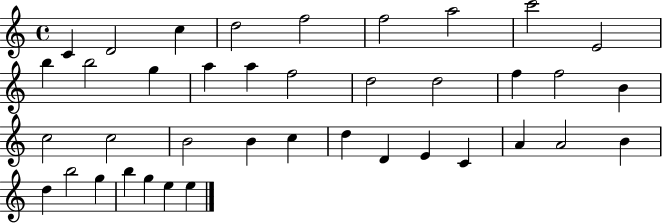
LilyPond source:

{
  \clef treble
  \time 4/4
  \defaultTimeSignature
  \key c \major
  c'4 d'2 c''4 | d''2 f''2 | f''2 a''2 | c'''2 e'2 | \break b''4 b''2 g''4 | a''4 a''4 f''2 | d''2 d''2 | f''4 f''2 b'4 | \break c''2 c''2 | b'2 b'4 c''4 | d''4 d'4 e'4 c'4 | a'4 a'2 b'4 | \break d''4 b''2 g''4 | b''4 g''4 e''4 e''4 | \bar "|."
}